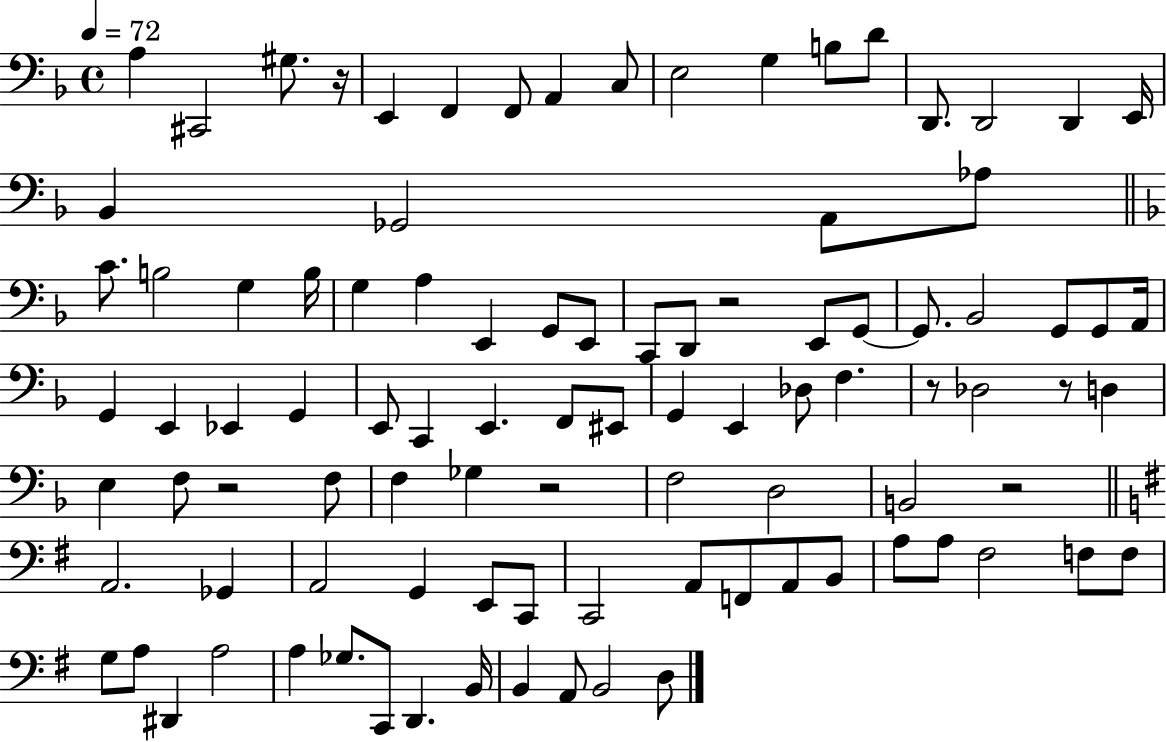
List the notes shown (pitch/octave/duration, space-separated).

A3/q C#2/h G#3/e. R/s E2/q F2/q F2/e A2/q C3/e E3/h G3/q B3/e D4/e D2/e. D2/h D2/q E2/s Bb2/q Gb2/h A2/e Ab3/e C4/e. B3/h G3/q B3/s G3/q A3/q E2/q G2/e E2/e C2/e D2/e R/h E2/e G2/e G2/e. Bb2/h G2/e G2/e A2/s G2/q E2/q Eb2/q G2/q E2/e C2/q E2/q. F2/e E#2/e G2/q E2/q Db3/e F3/q. R/e Db3/h R/e D3/q E3/q F3/e R/h F3/e F3/q Gb3/q R/h F3/h D3/h B2/h R/h A2/h. Gb2/q A2/h G2/q E2/e C2/e C2/h A2/e F2/e A2/e B2/e A3/e A3/e F#3/h F3/e F3/e G3/e A3/e D#2/q A3/h A3/q Gb3/e. C2/e D2/q. B2/s B2/q A2/e B2/h D3/e